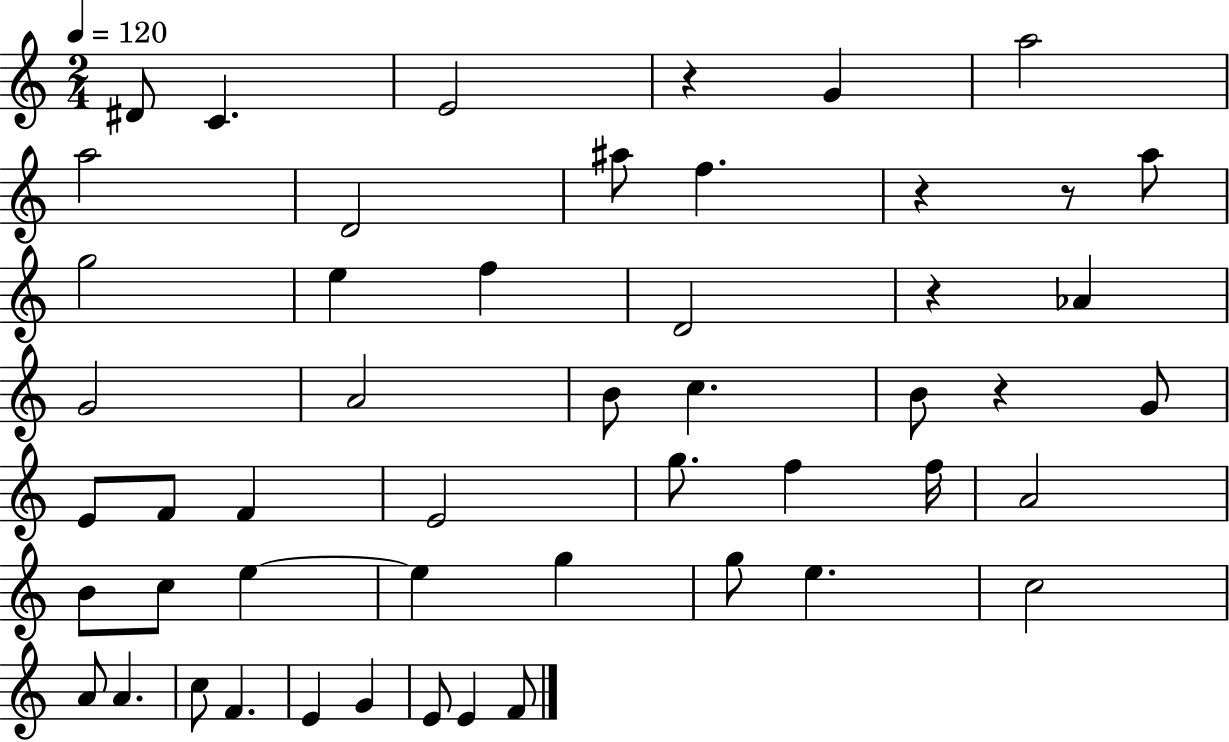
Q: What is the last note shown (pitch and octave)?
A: F4